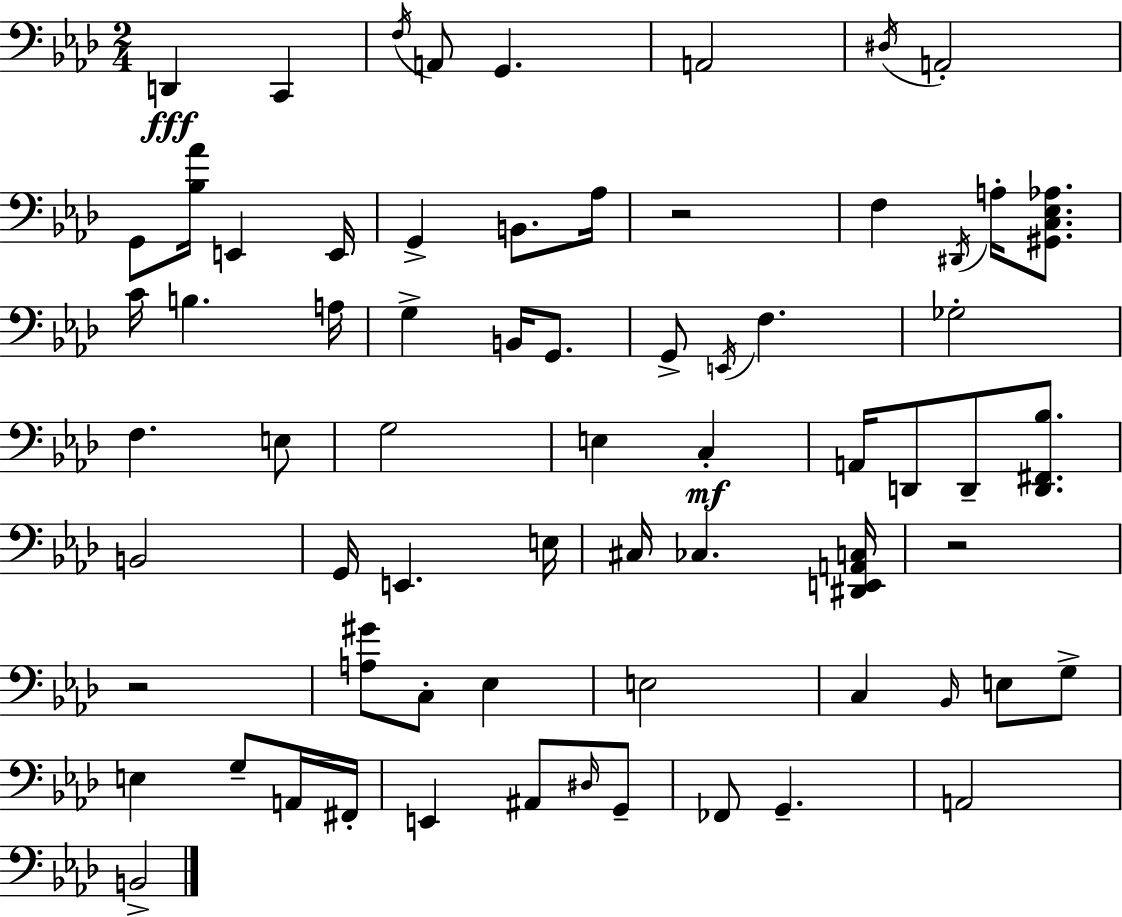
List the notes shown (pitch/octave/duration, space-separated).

D2/q C2/q {F3/s} A2/e G2/q. A2/h {D#3/s} A2/h G2/e [Bb3,Ab4]/s E2/q E2/s G2/q B2/e. Ab3/s R/h F3/q {D#2/s} A3/s [G#2,C3,Eb3,Ab3]/e. C4/s B3/q. A3/s G3/q B2/s G2/e. G2/e {E2/s} F3/q. Gb3/h F3/q. E3/e G3/h E3/q C3/q A2/s D2/e D2/e [D2,F#2,Bb3]/e. B2/h G2/s E2/q. E3/s C#3/s Cb3/q. [D#2,E2,A2,C3]/s R/h R/h [A3,G#4]/e C3/e Eb3/q E3/h C3/q {Bb2/s} E3/e G3/e E3/q G3/e A2/s F#2/s E2/q A#2/e {D#3/s} G2/e Fb2/e G2/q. A2/h B2/h